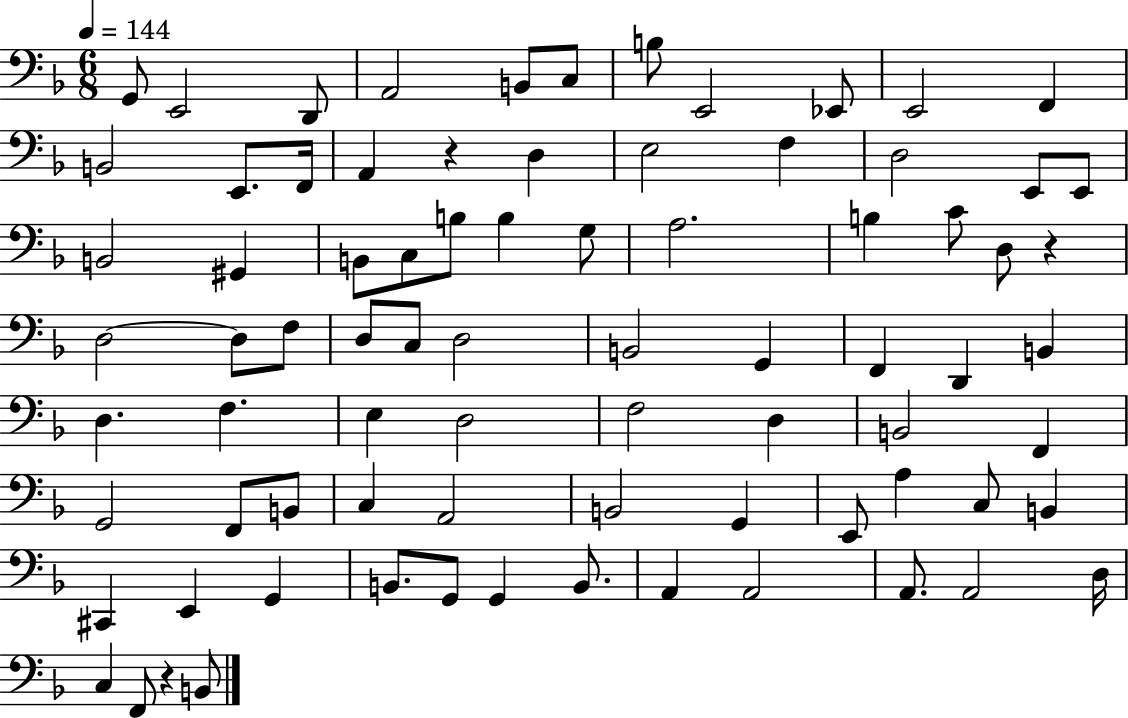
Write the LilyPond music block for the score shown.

{
  \clef bass
  \numericTimeSignature
  \time 6/8
  \key f \major
  \tempo 4 = 144
  g,8 e,2 d,8 | a,2 b,8 c8 | b8 e,2 ees,8 | e,2 f,4 | \break b,2 e,8. f,16 | a,4 r4 d4 | e2 f4 | d2 e,8 e,8 | \break b,2 gis,4 | b,8 c8 b8 b4 g8 | a2. | b4 c'8 d8 r4 | \break d2~ d8 f8 | d8 c8 d2 | b,2 g,4 | f,4 d,4 b,4 | \break d4. f4. | e4 d2 | f2 d4 | b,2 f,4 | \break g,2 f,8 b,8 | c4 a,2 | b,2 g,4 | e,8 a4 c8 b,4 | \break cis,4 e,4 g,4 | b,8. g,8 g,4 b,8. | a,4 a,2 | a,8. a,2 d16 | \break c4 f,8 r4 b,8 | \bar "|."
}